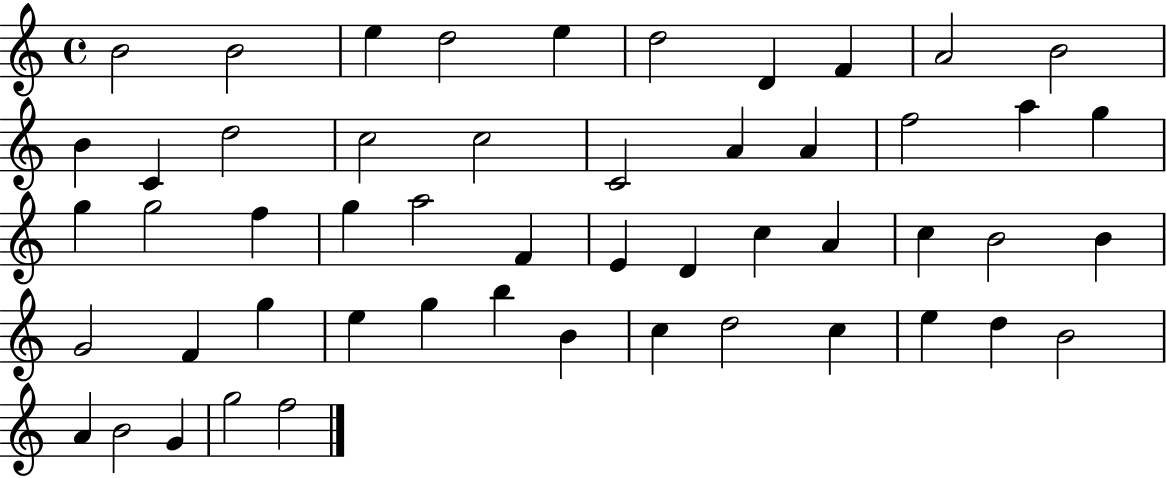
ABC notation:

X:1
T:
M:C
L:1/8
K:C
B4 B4 | e2 d4 e2 | d4 D2 F2 | A4 B4 |
B2 C2 d4 | c4 c4 | C4 A2 A2 | f4 a2 g2 |
g2 g4 f2 | g2 a4 F2 | E2 D2 c2 A2 | c2 B4 B2 |
G4 F2 g2 | e2 g2 b2 B2 | c2 d4 c2 | e2 d2 B4 |
A2 B4 G2 | g4 f4 |]